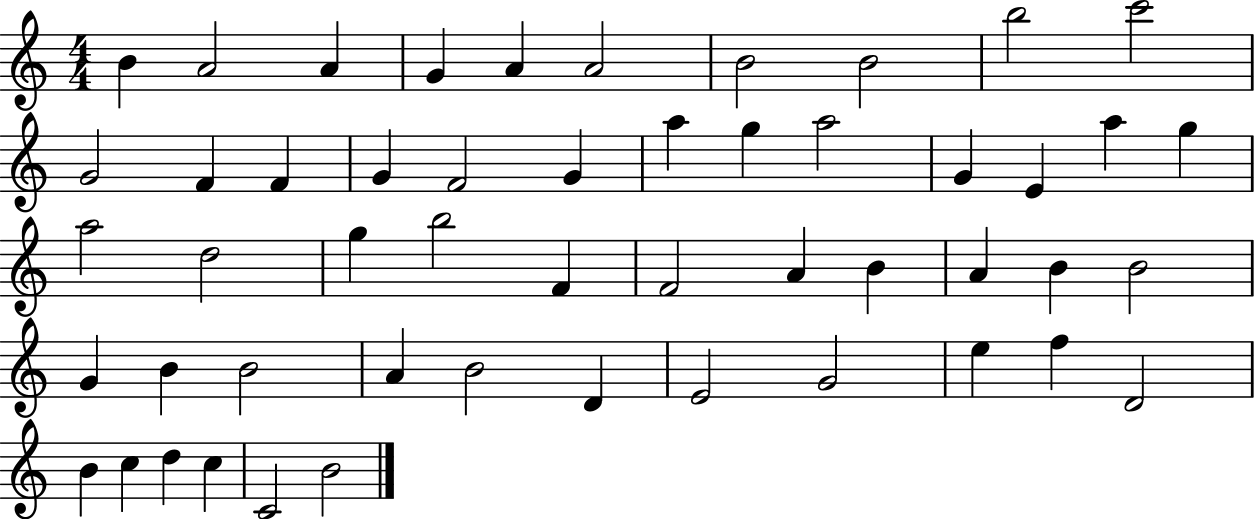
{
  \clef treble
  \numericTimeSignature
  \time 4/4
  \key c \major
  b'4 a'2 a'4 | g'4 a'4 a'2 | b'2 b'2 | b''2 c'''2 | \break g'2 f'4 f'4 | g'4 f'2 g'4 | a''4 g''4 a''2 | g'4 e'4 a''4 g''4 | \break a''2 d''2 | g''4 b''2 f'4 | f'2 a'4 b'4 | a'4 b'4 b'2 | \break g'4 b'4 b'2 | a'4 b'2 d'4 | e'2 g'2 | e''4 f''4 d'2 | \break b'4 c''4 d''4 c''4 | c'2 b'2 | \bar "|."
}